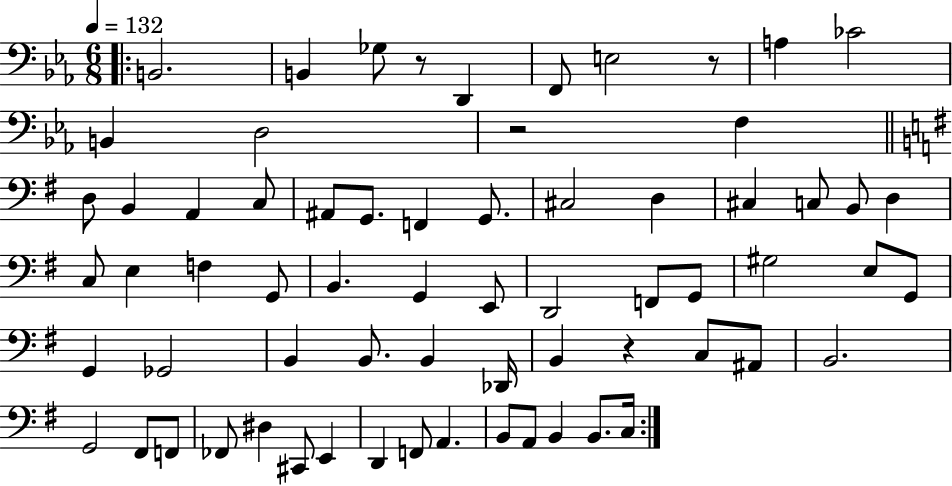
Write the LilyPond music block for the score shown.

{
  \clef bass
  \numericTimeSignature
  \time 6/8
  \key ees \major
  \tempo 4 = 132
  \repeat volta 2 { \bar ".|:" b,2. | b,4 ges8 r8 d,4 | f,8 e2 r8 | a4 ces'2 | \break b,4 d2 | r2 f4 | \bar "||" \break \key g \major d8 b,4 a,4 c8 | ais,8 g,8. f,4 g,8. | cis2 d4 | cis4 c8 b,8 d4 | \break c8 e4 f4 g,8 | b,4. g,4 e,8 | d,2 f,8 g,8 | gis2 e8 g,8 | \break g,4 ges,2 | b,4 b,8. b,4 des,16 | b,4 r4 c8 ais,8 | b,2. | \break g,2 fis,8 f,8 | fes,8 dis4 cis,8 e,4 | d,4 f,8 a,4. | b,8 a,8 b,4 b,8. c16 | \break }
}